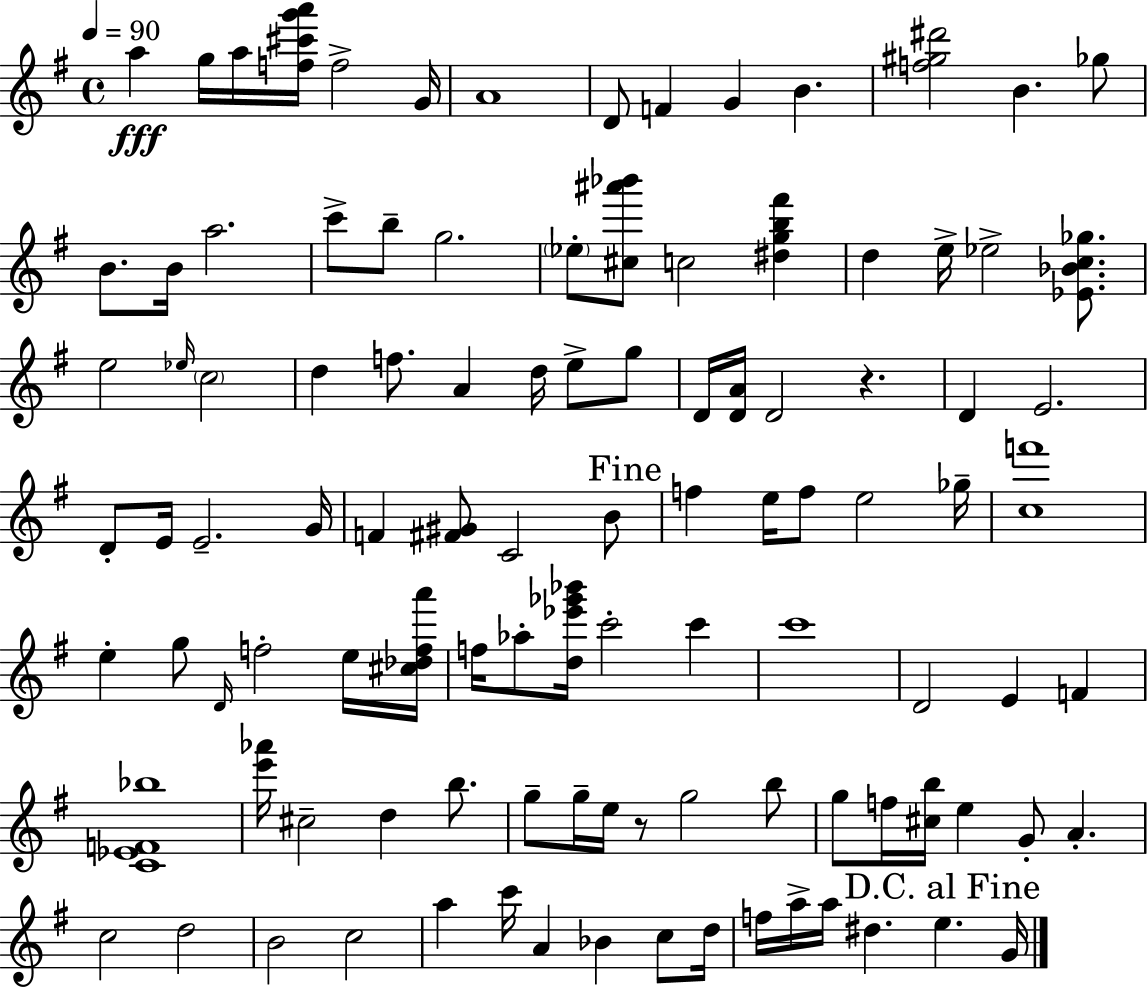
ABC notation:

X:1
T:
M:C
L:1/8
Q:1/4=90
K:G
!fff!a2 g/2 a/2 [=f^c'g'a']/2 !accent!=f4 G/2 | A8 | D =F2 G2 B3 | [=f^g^d']4 B3 _g |
B3/2 B/2 a6 | !accent!c' !tenuto!b g6 | ._e [^c^a'_b'] =c4 [^dg=bf']2 | d2 !accent!e/2 !accent!_e4 [_E_Bc_g]3/2 |
e4 {_e/2} c4 | d2 =f3/2 A2 d/2 !accent!e g | D/2 [DA]/2 D4 z3 | D2 E6 |
.D E/2 !tenuto!E6 G/2 | =F2 [^F^G] C4 B "^Fine"| =f2 e/2 =f e4 !tenuto!_g/2 | [c=f']8 |
.e2 g {D/2} .=f4 e/2 [^c_d=fa']/2 | =f/2 ._a [d_e'_g'_b']/2 .c'4 c'2 | c'8 | D4 E2 =F2 |
[C_E=F_b]8 | [e'_a']/2 !tenuto!^c4 d2 b3/2 | !tenuto!g !tenuto!g/2 e/2 z g4 b | g =f/2 [^cb]/2 e2 .G .A3 |
c4 d4 | B4 c4 | a2 c'/2 A2 _B2 c d/2 | =f/2 !accent!a/2 a/2 ^d3 e3 G/2 "^D.C. al Fine"|]